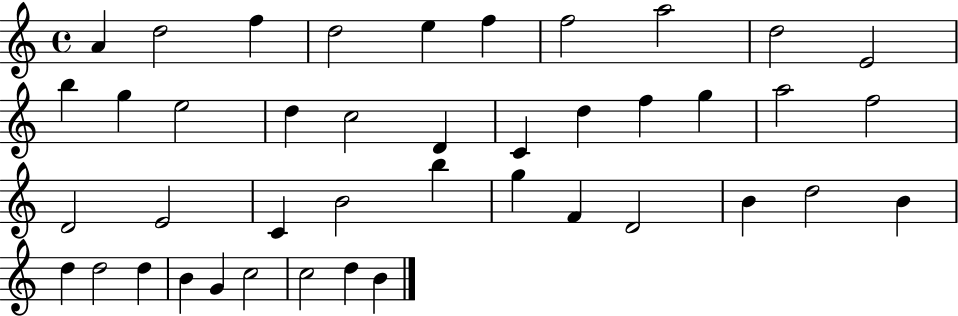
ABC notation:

X:1
T:
M:C
L:1/8
K:C
A2 d4 f2 | d4 e2 f2 | f4 a4 | d4 E4 |
b2 g2 e4 | d2 c4 D2 | C2 d2 f2 g2 | a4 f4 |
D4 E4 | C2 B4 b2 | g2 F2 D4 | B2 d4 B2 |
d2 d4 d2 | B2 G2 c4 | c4 d2 B2 |]